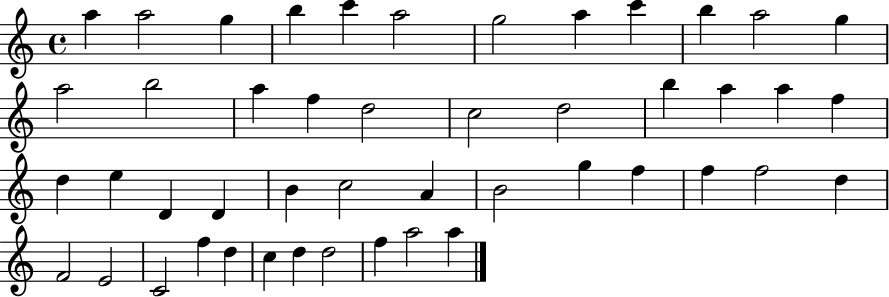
A5/q A5/h G5/q B5/q C6/q A5/h G5/h A5/q C6/q B5/q A5/h G5/q A5/h B5/h A5/q F5/q D5/h C5/h D5/h B5/q A5/q A5/q F5/q D5/q E5/q D4/q D4/q B4/q C5/h A4/q B4/h G5/q F5/q F5/q F5/h D5/q F4/h E4/h C4/h F5/q D5/q C5/q D5/q D5/h F5/q A5/h A5/q